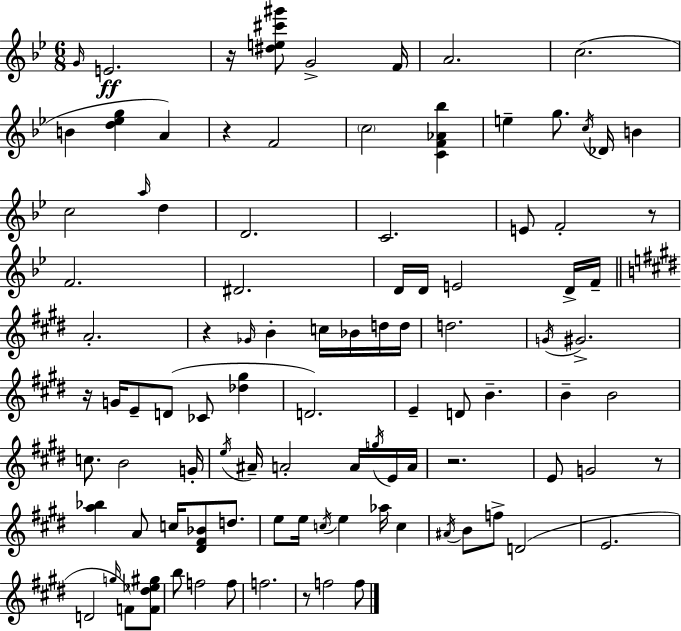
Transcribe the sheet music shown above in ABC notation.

X:1
T:
M:6/8
L:1/8
K:Gm
{G/2} !ff!=E6 | z/2 [^d=e^c'^g'] !accent!=G4 F/2 | A6 | (c6 |
=B2 [deg]2 A2) | z2 F4 | c4 [CF_Ab]2 | !tenuto!=e2 g3/2 {/c/2} _D/2 =B2 |
c4 {a/2} d2 | D6 | C6 | =E .F4 z |
F6 | ^D6 | D/2 D/2 =E4 !accent!D/2 !tenuto!F/2 ||
K:E
.A6 | z2 {_G/2} .B2 =c/2 _B/2 =d/2 =d/2 | =d6 | {/=G/2} !accent!^G6 |
z/2 =G/2 !tenuto!E (=D _C [_d^g]2 | =D6) | !tenuto!E2 =D !tenuto!B3 | !tenuto!B2 B4 |
=c3/2 B4 .=G/2 | {/e/2} !tenuto!^A/2 .=A4 =A/2 {/=g/2} E/2 =A/2 | z6 | E =G4 z |
[a_b]2 A =c/2 [DF_B] =d3/2 | e e/2 {/=c/2} e2 _a/2 =c2 | {/^A/2} B !accent!=f (=D4 | E6 |
=D4 {=g/2} =F) [=F^d_e^g] | b =f4 =f | =f6 | z =f4 =f |]